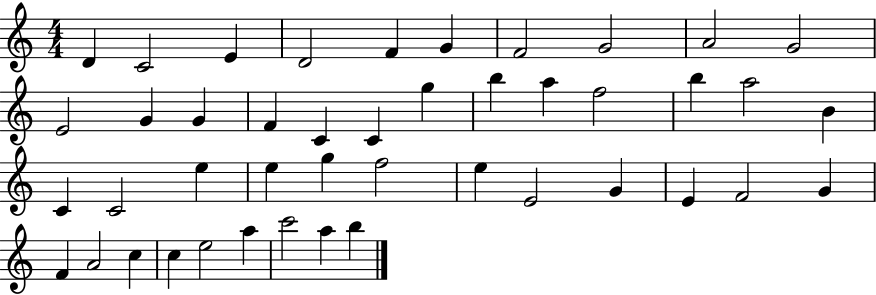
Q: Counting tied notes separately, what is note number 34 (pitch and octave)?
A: F4